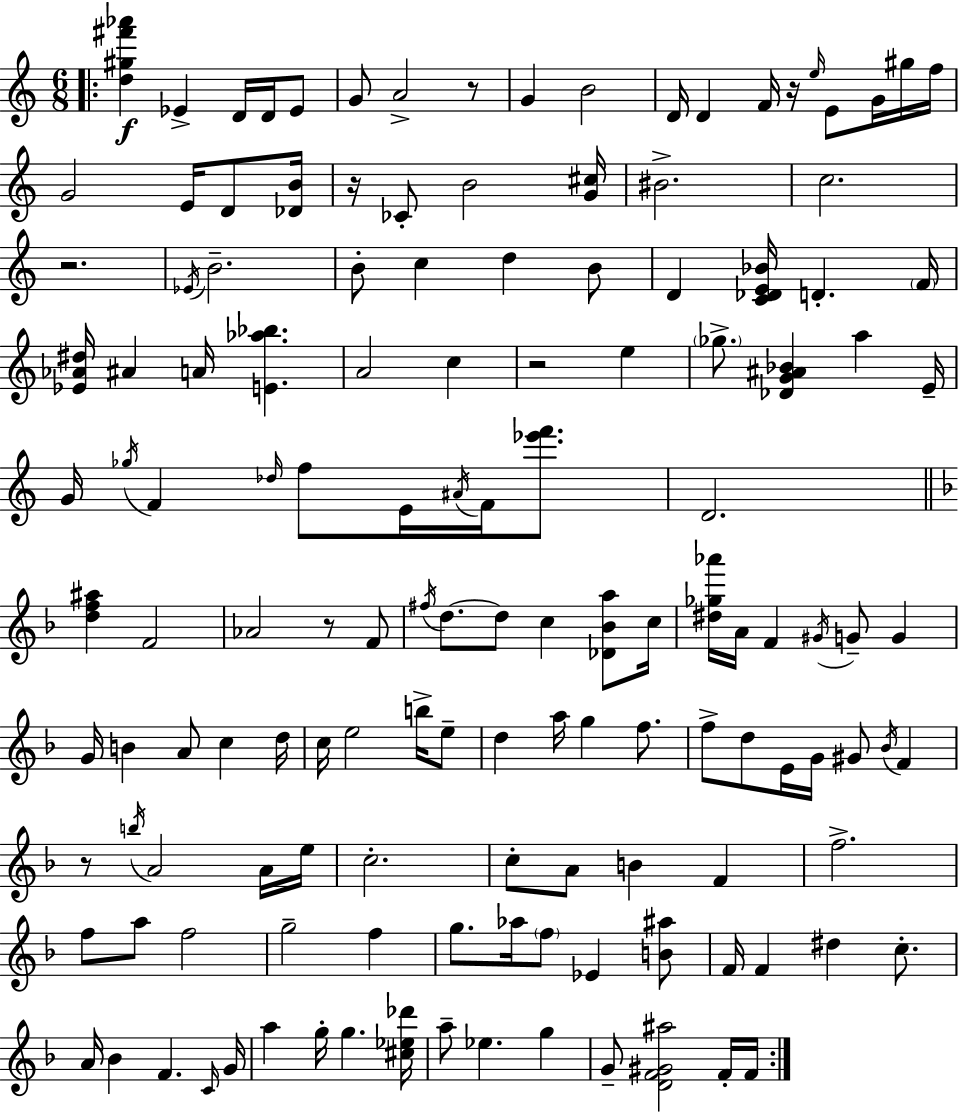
X:1
T:
M:6/8
L:1/8
K:C
|: !f![d^g^f'_a']2 !accent!_E2 D/2 D/2 _E | G !accent!A4 z | G2 B4 | D/2 D2 F/2 z/2 {e/2} E G/2 ^g/2 f/2 |
G4 E/2 D [_DB]/2 | z/2 ._C B4 [G^c]/2 | !accent!^B6 | c6 |
z6 | {/_E/2} !tenuto!B6 | .B c2 d2 B | D2 [C_DE_B]/2 .=D3 F/2 |
[_E_A^d]/2 ^A2 =A/2 [=E_a_b]3 | A4 c2 | z4 e2 | !accent!_g3/2 [_D=G^A_B]2 =a2 !tenuto!E/2 |
G/2 {/_g/2} F2 {_d/2} f E/2 {/^A/2} F/2 [_e'f']3/2 | D6 ||
K:Dm
[df^a]2 F4 | _A4 z F | {/^f/2} d3/2- d c2 [_DBa] c/2 | [^d_g_a']/2 =A/2 F2 {/^G/2} !tenuto!=G =G2 |
G/2 =B2 A c2 d/2 | c/2 e4 !accent!=b/2 !tenuto!e | d2 a/2 g2 f3/2 | !accent!f d E/2 G/2 ^G {/B/2} F2 |
z {/=b/2} A4 A/2 e/2 | .c6 | .c A =B2 F2 | !accent!f6 |
f a f4 | !tenuto!g4 f2 | g3/2 _a/2 f _E2 [=B^a] | F/2 F2 ^d2 .c3/2 |
A/2 B2 F3 {C/2} G/2 | a2 .g/2 g3 [^c_e_d']/2 | !tenuto!a _e3 g2 | !tenuto!G [DF^G^a]4 .F/2 F/2 :|